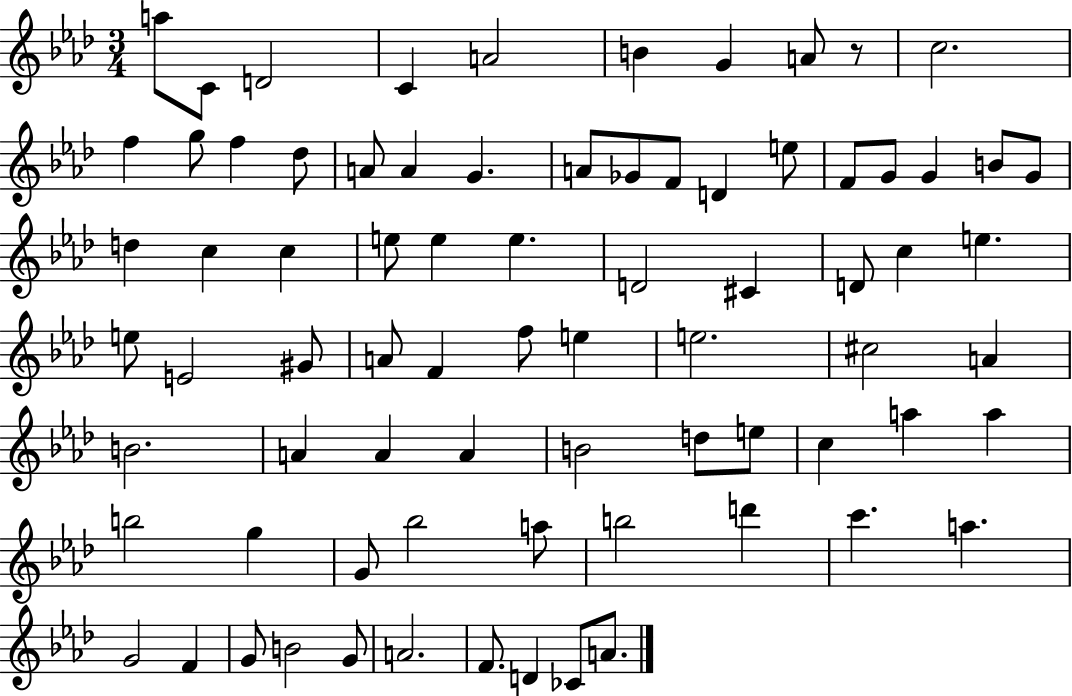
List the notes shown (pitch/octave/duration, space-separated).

A5/e C4/e D4/h C4/q A4/h B4/q G4/q A4/e R/e C5/h. F5/q G5/e F5/q Db5/e A4/e A4/q G4/q. A4/e Gb4/e F4/e D4/q E5/e F4/e G4/e G4/q B4/e G4/e D5/q C5/q C5/q E5/e E5/q E5/q. D4/h C#4/q D4/e C5/q E5/q. E5/e E4/h G#4/e A4/e F4/q F5/e E5/q E5/h. C#5/h A4/q B4/h. A4/q A4/q A4/q B4/h D5/e E5/e C5/q A5/q A5/q B5/h G5/q G4/e Bb5/h A5/e B5/h D6/q C6/q. A5/q. G4/h F4/q G4/e B4/h G4/e A4/h. F4/e. D4/q Cb4/e A4/e.